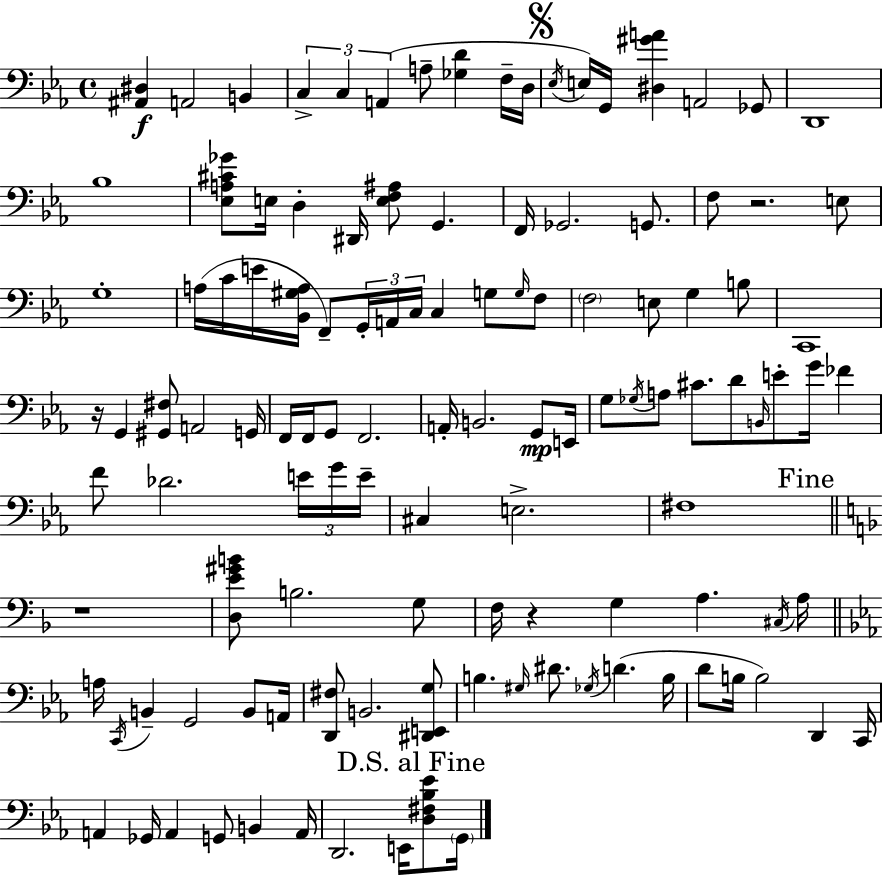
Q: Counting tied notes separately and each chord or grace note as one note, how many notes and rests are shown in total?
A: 118